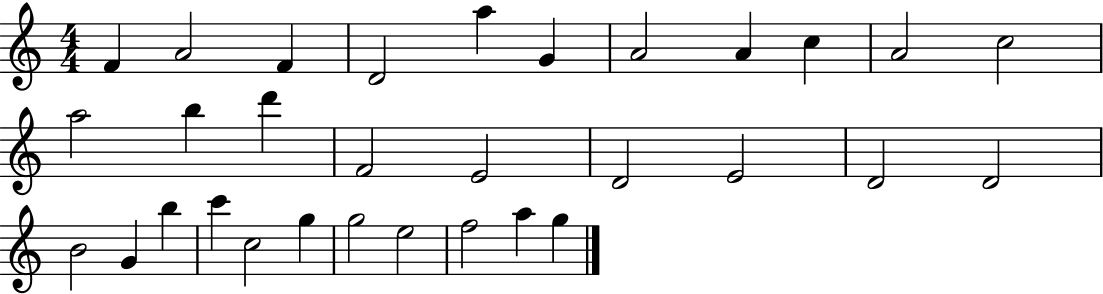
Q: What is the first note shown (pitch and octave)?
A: F4